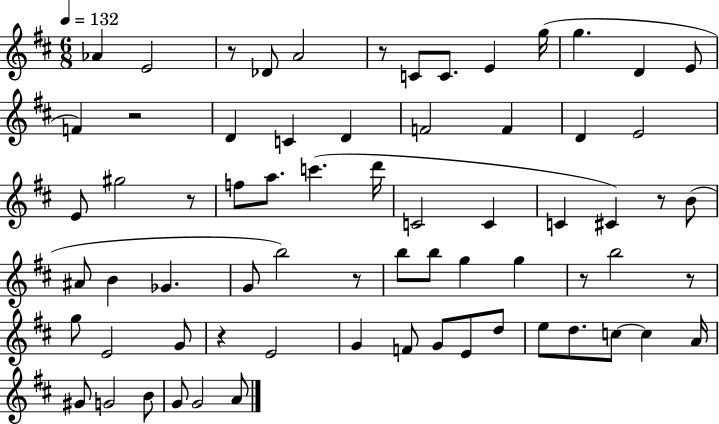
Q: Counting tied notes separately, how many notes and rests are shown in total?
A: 69